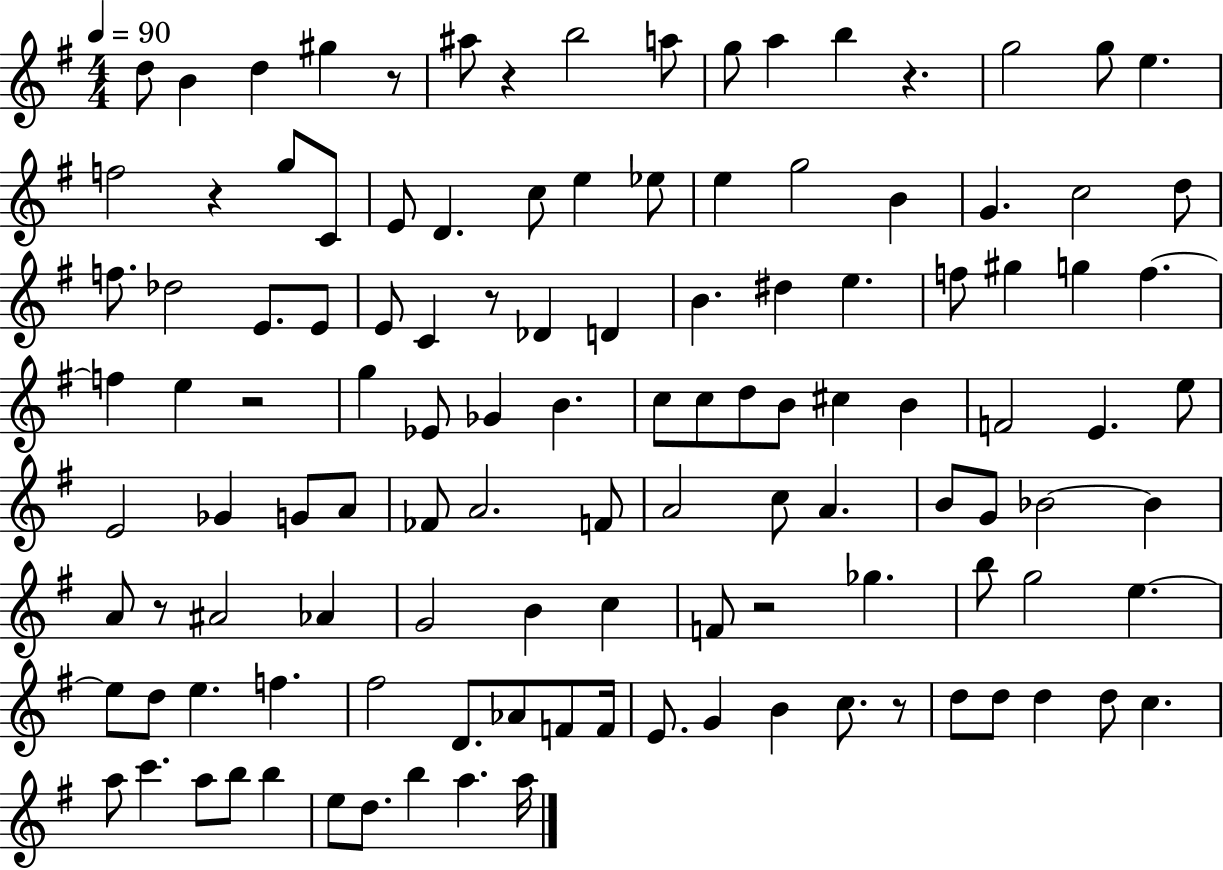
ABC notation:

X:1
T:
M:4/4
L:1/8
Q:1/4=90
K:G
d B2 d2 ^g2 z | ^a z2 b4 =a | g a2 b2 z3 | g4 g e3 |
=f4 z2 g C | E D3 c e2 _e | e2 g4 B2 | G3 c4 d |
=f3/2 _d4 E3/2 E | E C2 z _D2 =D2 | B3 ^d2 e3 | =f ^g2 =g2 =f3- |
=f2 e2 z4 | g2 _E _G2 B3 | c c d B ^c2 B2 | =F4 E3 e |
E4 _G2 =G A | _F A6 =F | A4 c A3 | B G _B4- _B2 |
A z ^A4 _A2 | G4 B2 c2 | =F z4 _g3 | b g4 e3- |
e d e3 =f3 | f4 D3/2 _A =F =F/2 | E3/2 G2 B2 c3/2 z | d d d2 d c3 |
a c'3 a b b2 | e d3/2 b2 a3 a/2 |]